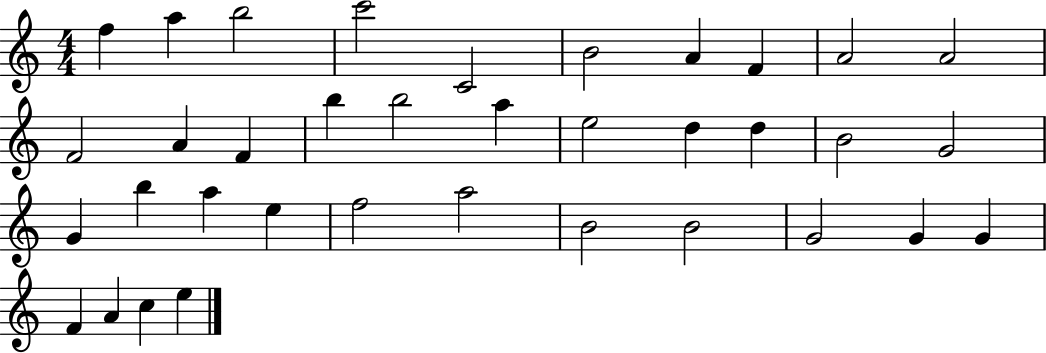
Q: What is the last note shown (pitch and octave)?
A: E5